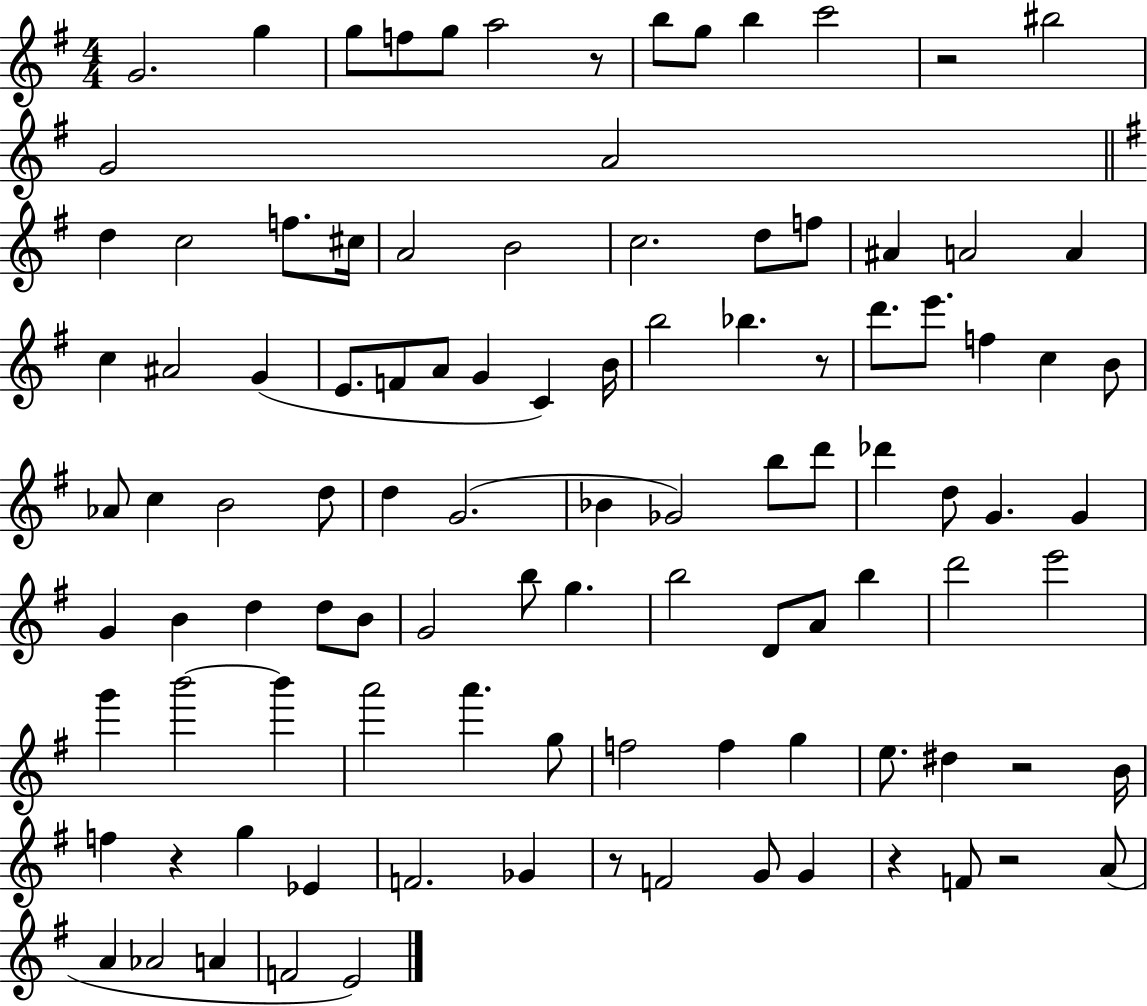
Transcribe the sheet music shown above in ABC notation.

X:1
T:
M:4/4
L:1/8
K:G
G6 g2 | g =f g a4 z | b g b2 c'4 | z4 ^b4 |
G4 A4 ||
K:G
d2 c4 =f3/2 ^c/2 | A4 B4 | c6 d =f | ^A2 =A4 =A2 |
c2 ^A4 (G2 | E3/2 =F A G2 C2) B/2 | b4 _b3 z | d'3/2 e'3/2 =f2 c2 B |
_A c2 B4 d | d2 (G6 | _B2 _G4) =b d' | _d'2 =d G3 G2 |
G2 B2 d2 d B | G4 b g3 | b4 D A b2 | d'4 e'4 |
g'2 b'4- b'2 | a'4 a'3 g | =f4 =f2 g2 | e3/2 ^d2 z4 B/2 |
=f2 z2 g2 _E2 | =F6 _G2 | z =F4 G G2 | z2 =F z4 (A |
A2 _A4 =A2 | =F4 E4) |]